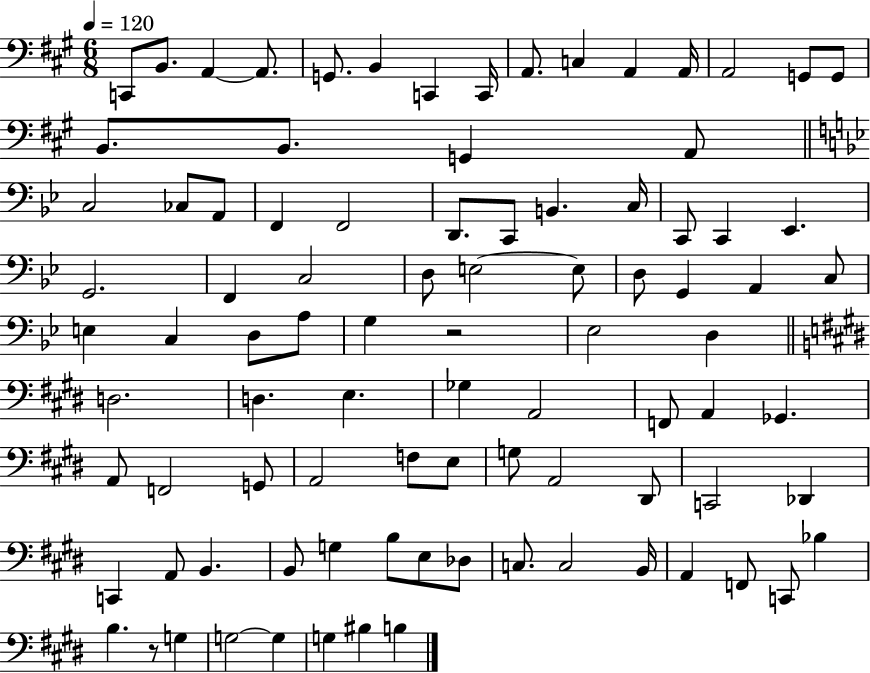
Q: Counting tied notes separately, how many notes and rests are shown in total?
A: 91